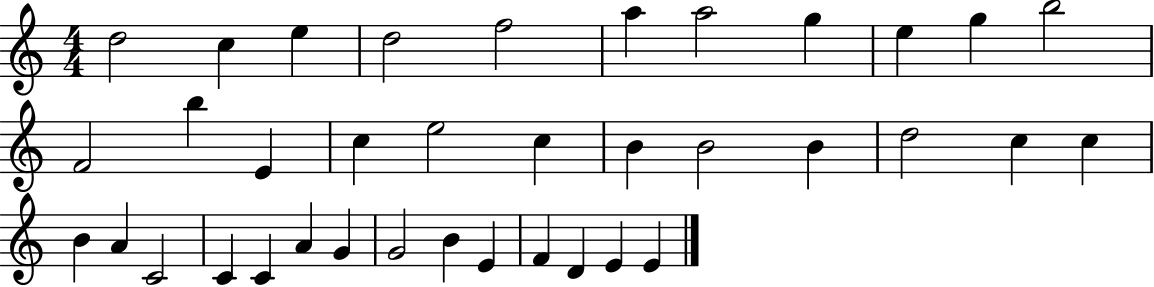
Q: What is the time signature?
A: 4/4